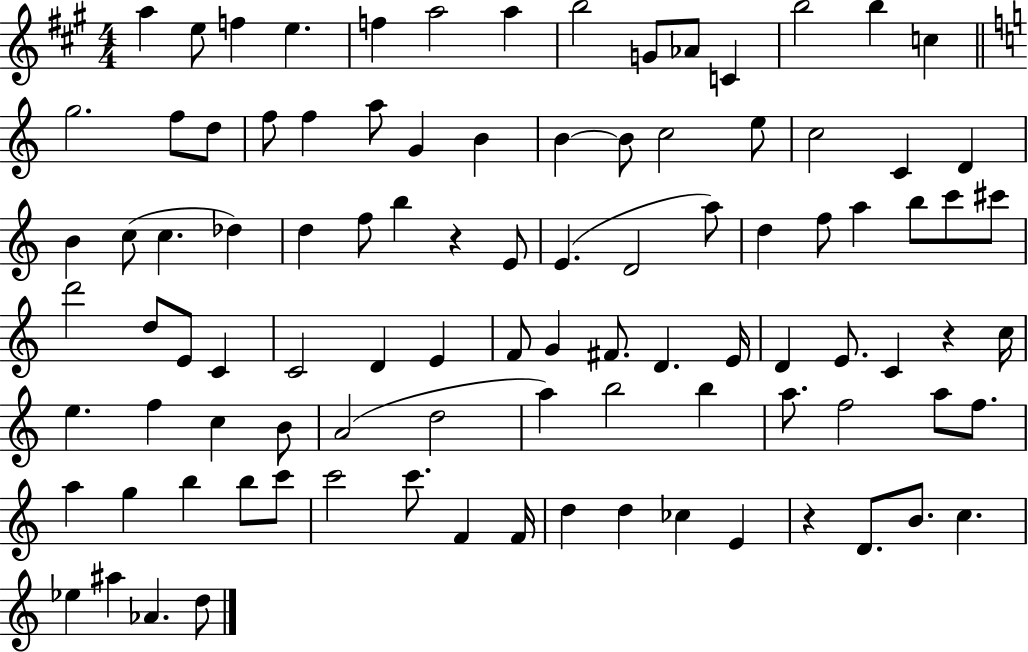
A5/q E5/e F5/q E5/q. F5/q A5/h A5/q B5/h G4/e Ab4/e C4/q B5/h B5/q C5/q G5/h. F5/e D5/e F5/e F5/q A5/e G4/q B4/q B4/q B4/e C5/h E5/e C5/h C4/q D4/q B4/q C5/e C5/q. Db5/q D5/q F5/e B5/q R/q E4/e E4/q. D4/h A5/e D5/q F5/e A5/q B5/e C6/e C#6/e D6/h D5/e E4/e C4/q C4/h D4/q E4/q F4/e G4/q F#4/e. D4/q. E4/s D4/q E4/e. C4/q R/q C5/s E5/q. F5/q C5/q B4/e A4/h D5/h A5/q B5/h B5/q A5/e. F5/h A5/e F5/e. A5/q G5/q B5/q B5/e C6/e C6/h C6/e. F4/q F4/s D5/q D5/q Cb5/q E4/q R/q D4/e. B4/e. C5/q. Eb5/q A#5/q Ab4/q. D5/e